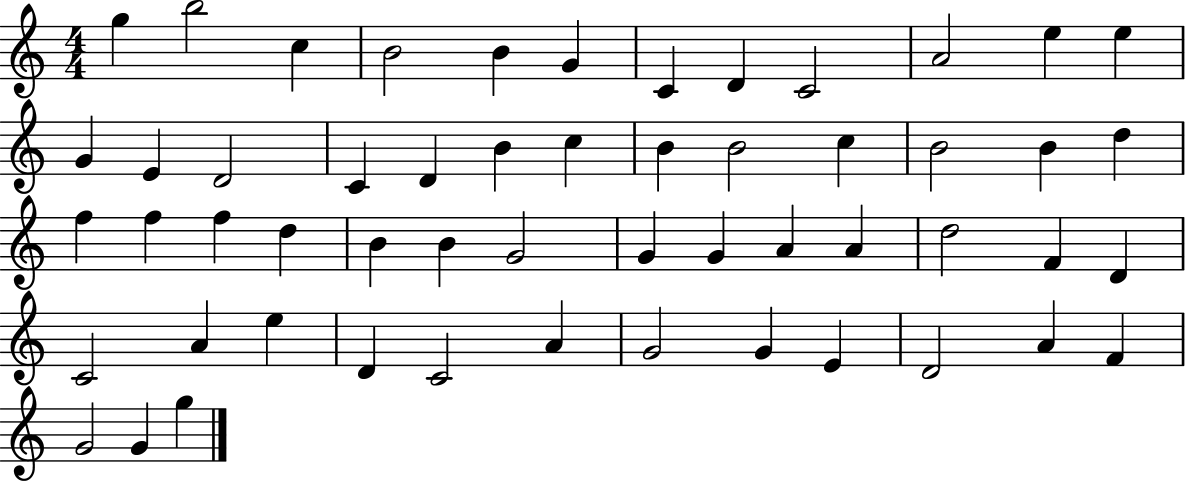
X:1
T:
M:4/4
L:1/8
K:C
g2 b4 c2 | B4 B2 G2 | C2 D2 C4 | A4 e2 e2 |
G2 E2 D4 | C2 D2 B2 c2 | B2 B4 c2 | B4 B2 d2 |
f2 f2 f2 d2 | B2 B2 G4 | G2 G2 A2 A2 | d4 F2 D2 |
C4 A2 e2 | D2 C4 A2 | G4 G2 E2 | D4 A2 F2 |
G4 G2 g2 |]